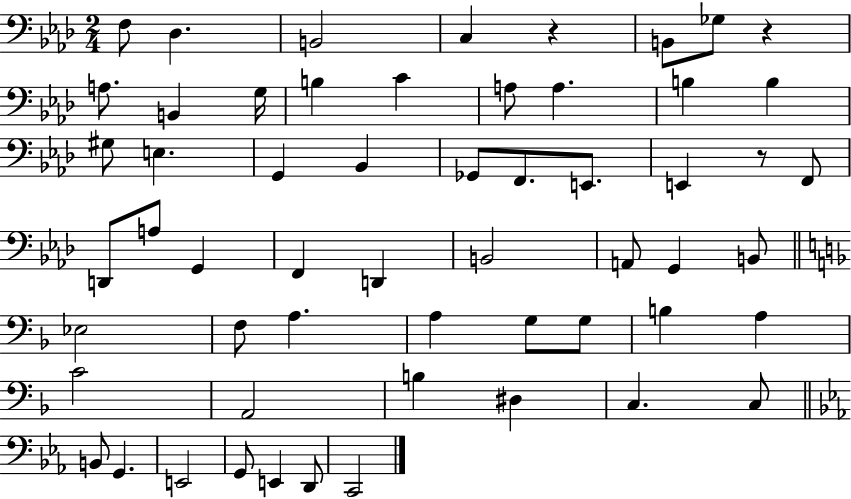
X:1
T:
M:2/4
L:1/8
K:Ab clef=bass
F, D,3 | =B,,4 | C,2 z2 | =B,, _G, z2 |
=A,3/2 =B,,2 G,/2 | =B,2 C2 | =A, =A,3 | =B,2 =B,2 |
^G, =E,3 | G,,2 B,,2 | _G,, F,,3/2 =E,,3/2 | =E,,2 z F,, |
=D,, =A, G,,2 | F,,2 =D,,2 | =B,,4 | =A,, G,,2 =B,, ||
K:F clef=bass
_E,4 | F, A,3 | A,2 G, G, | =B,2 A,2 |
C4 | A,,4 | =B,2 ^D,2 | C,3 C, ||
K:Eb clef=bass
=B,, G,,3 | =E,,4 | G,, =E,,2 D,, | C,,4 |]